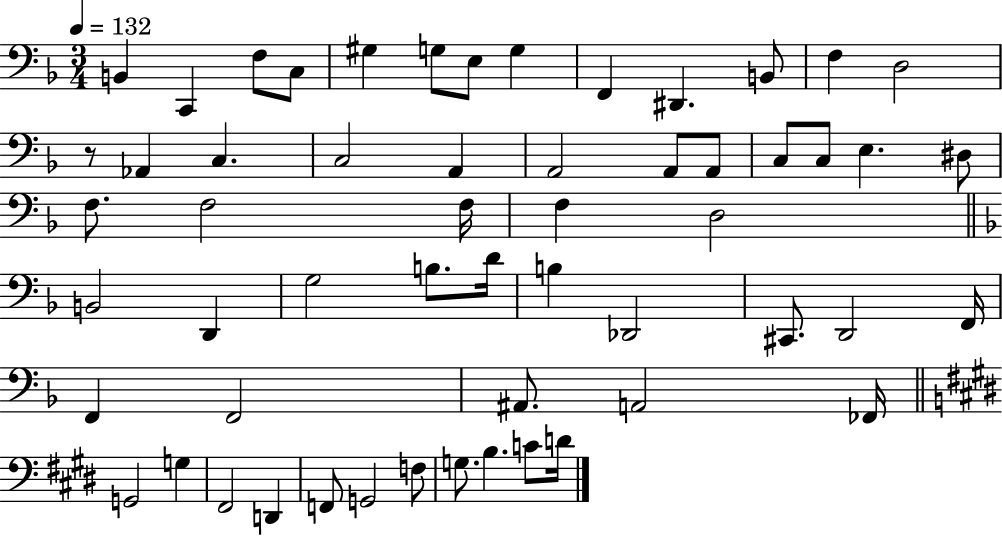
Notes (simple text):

B2/q C2/q F3/e C3/e G#3/q G3/e E3/e G3/q F2/q D#2/q. B2/e F3/q D3/h R/e Ab2/q C3/q. C3/h A2/q A2/h A2/e A2/e C3/e C3/e E3/q. D#3/e F3/e. F3/h F3/s F3/q D3/h B2/h D2/q G3/h B3/e. D4/s B3/q Db2/h C#2/e. D2/h F2/s F2/q F2/h A#2/e. A2/h Fb2/s G2/h G3/q F#2/h D2/q F2/e G2/h F3/e G3/e. B3/q. C4/e D4/s